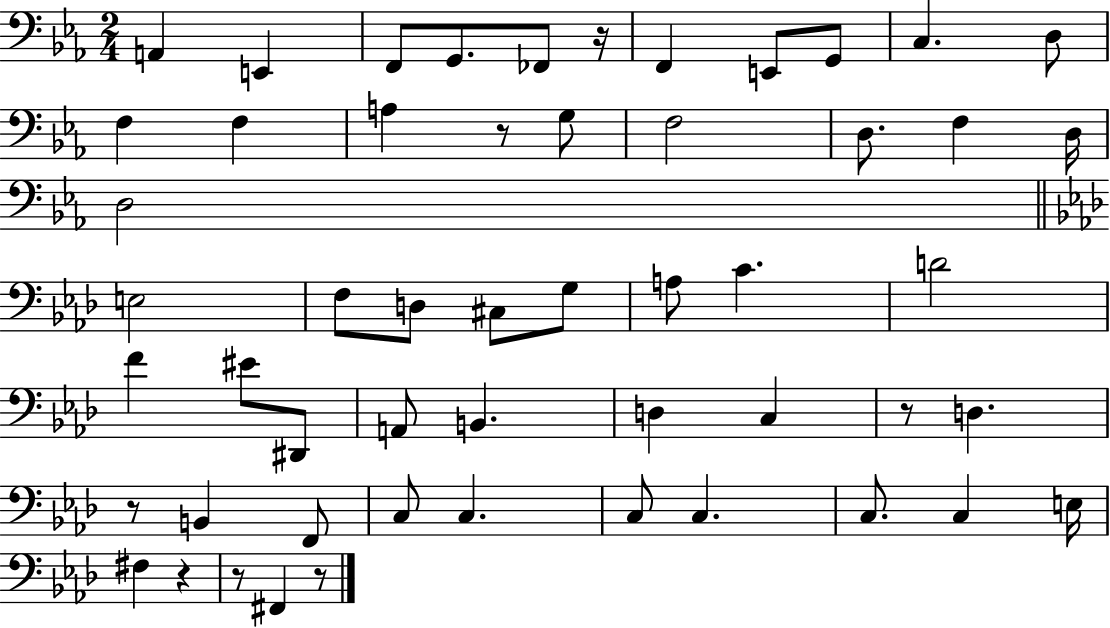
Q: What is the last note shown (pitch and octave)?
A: F#2